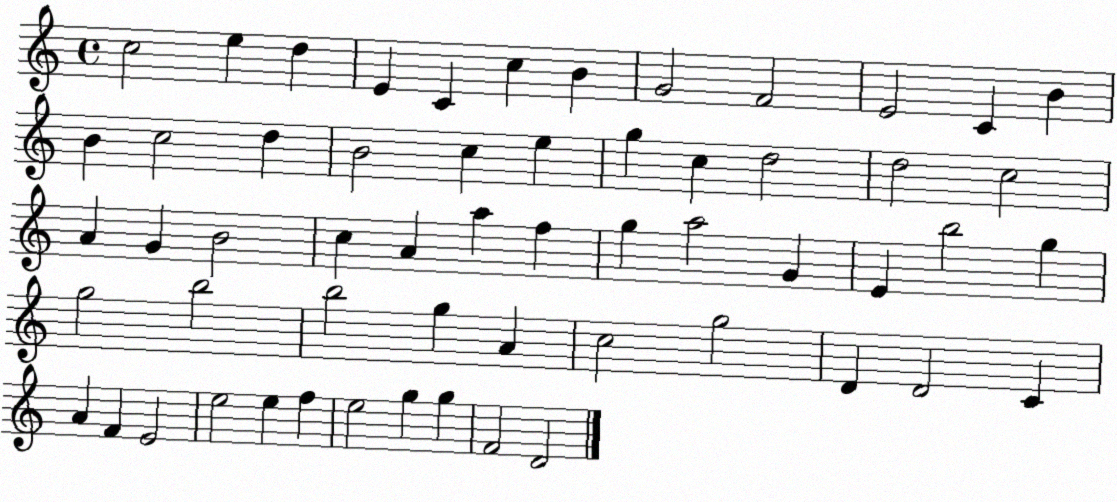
X:1
T:
M:C
L:1/8
K:C
c4 e2 d2 | E2 C2 c2 B2 | G4 F4 | E4 C2 B2 |
B2 c4 d2 | B4 c2 e2 | g2 c2 d4 | d4 c4 |
A2 G2 B4 | c2 A2 a2 f2 | g2 a4 G2 | E2 b4 g2 |
g4 b4 | b4 g2 A2 | c4 g4 | D2 D4 C2 |
A2 F2 E4 | e4 e2 f2 | e4 g2 g2 | F4 D4 |]